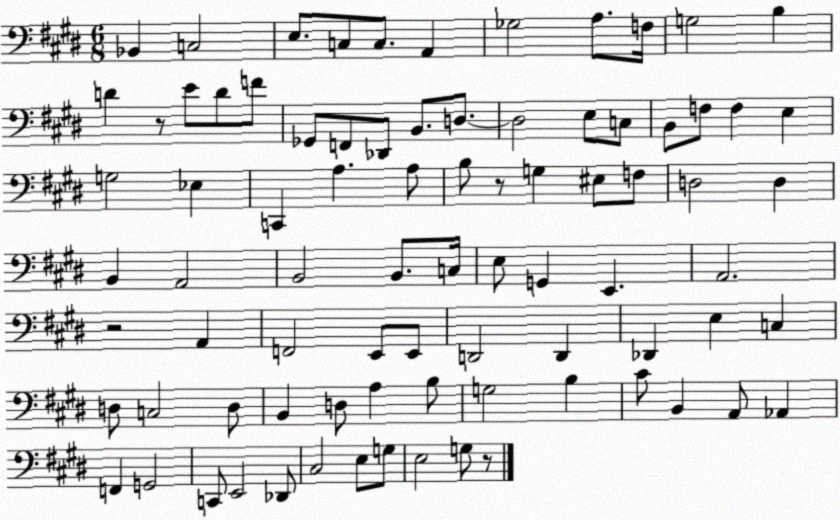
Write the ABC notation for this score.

X:1
T:
M:6/8
L:1/8
K:E clef=bass
_B,,2 =C,4 | E,3/2 =C, =C,3/2 A,,2 | _G,4 A,3/2 =F,/2 | =G,4 B,2 |
=D2 z E =D =F | _G,, =F,, _D,, B,,3/2 =D,3/2- | =D,4 E, =C, | B,, =F, =F,2 E,2 |
=G,4 _E,2 | =C,,2 A,3 A, | B, z =G,2 ^E, =F, | =D,4 =D,2 |
B,,2 A,,4 | B,,4 B,,3/2 =C,/2 | E, =G,,2 E,,3 | A,,6 |
z4 A,,2 | =F,,4 E,, E,, | =D,,4 =D,,2 | _D,,2 E,2 =C,2 |
=D, =C,4 =D, | B,,2 =D, A,2 B, | =G,4 B,2 | C B,,2 A,, _A,,2 |
=F,,2 =G,,4 | =C,, E,,4 _D,, | C,4 E, =G, | E,4 =G, z |]